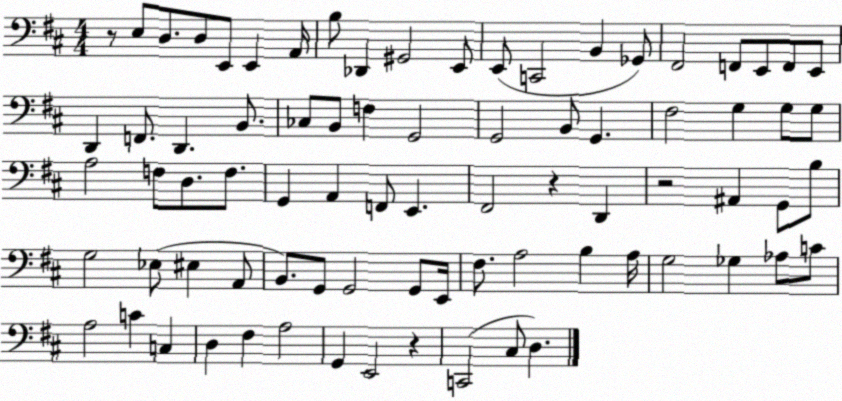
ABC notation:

X:1
T:
M:4/4
L:1/8
K:D clef=bass
z E, D,3/2 D, E,, E,,2 A,,/2 | B, _D,,2 ^G,,4 E,, | (E,, =C,,4 B,,2 _G,,) | F,,4 =F,, E,, =F,, E,, |
D,,2 =F,,3/2 D,,3 B,,3/2 | _C, B,, =F,2 G,,4 | G,,4 B,, G,,3 | F,4 G,2 G, G, |
A,4 =F, D,3/2 =F,3/2 | G,,2 A,,2 =F,, E,,3 | F,,4 z2 D,,2 | z4 ^A,,2 G,, B, |
G,4 (_E, ^E,2 A,, | B,,3/2) G,, G,,4 G,, E,,/2 | F,3/2 A,4 B,2 A,/2 | G,4 _G,2 _A, =C |
A,4 =C2 =C,2 | D,2 F,2 A,4 | G,,2 E,,4 z2 | (=C,,4 ^C, D,3) |]